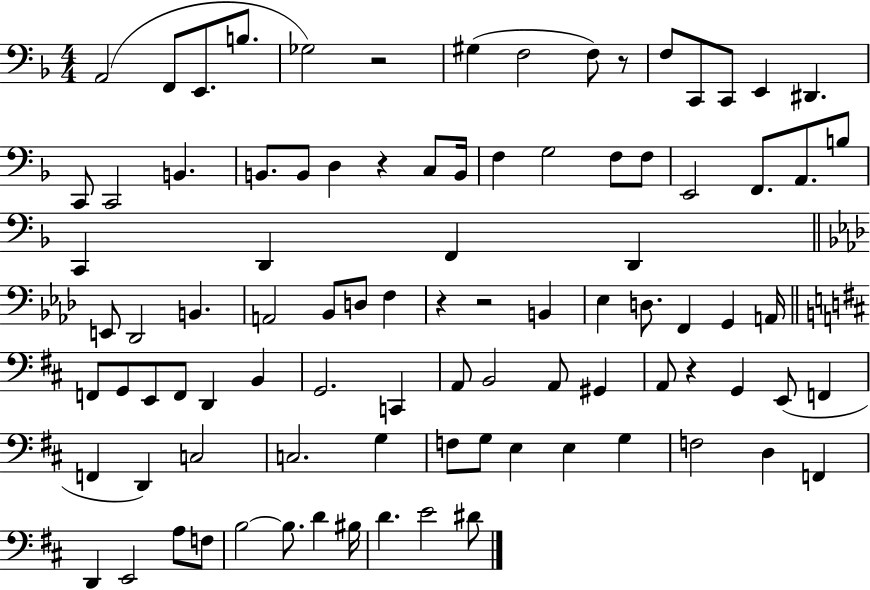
X:1
T:
M:4/4
L:1/8
K:F clef=bass
(A,,4 F,, E,,3/2 =B,3/2 | _G,4) z4 | (^G,2 F,4 F,) z | F, C,, C,, E,,2 ^D,,3 |
C,, C,,4 =B,,3 | =B,,3/2 =B,, D,2 z2 C, =B,,/2 | F,2 G,4 F, F, | E,,4 F,,3/2 A,,3/2 =B, |
C,,2 D,,2 F,,2 D,,2 ||
K:Ab clef=bass
=E,, D,,4 =B,,3 | =A,,4 B,, =D, F,2 | z2 z4 =B,,2 | E,2 =D,3/2 F,,2 G,,2 =A,,/2 ||
K:Bm clef=bass
=F,, G,, E,, =F,, D,,2 B,,2 | G,,6 =C,,2 | A,, B,,4 A,, ^G,,2 | A,, z2 G,,2 (E,, =F,,2 |
=F,,2 D,,2) =C,4 | =C,6 G,2 | =F, G, E,2 E,2 G,2 | =F,4 D,2 =F,,2 |
D,,2 E,,4 A, =F, | B,4- B,3/2 D2 ^B,/2 | D3 E4 ^D |]